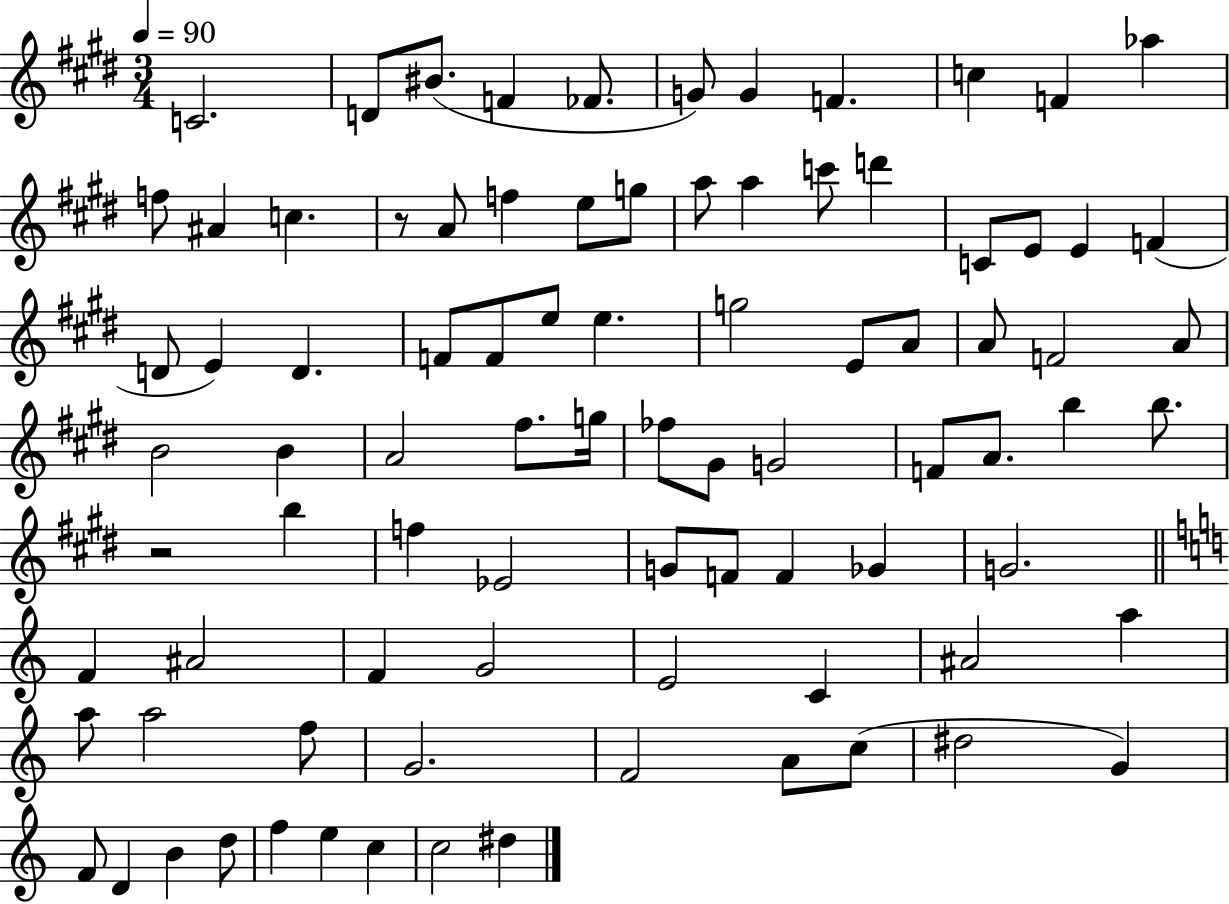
C4/h. D4/e B#4/e. F4/q Fb4/e. G4/e G4/q F4/q. C5/q F4/q Ab5/q F5/e A#4/q C5/q. R/e A4/e F5/q E5/e G5/e A5/e A5/q C6/e D6/q C4/e E4/e E4/q F4/q D4/e E4/q D4/q. F4/e F4/e E5/e E5/q. G5/h E4/e A4/e A4/e F4/h A4/e B4/h B4/q A4/h F#5/e. G5/s Fb5/e G#4/e G4/h F4/e A4/e. B5/q B5/e. R/h B5/q F5/q Eb4/h G4/e F4/e F4/q Gb4/q G4/h. F4/q A#4/h F4/q G4/h E4/h C4/q A#4/h A5/q A5/e A5/h F5/e G4/h. F4/h A4/e C5/e D#5/h G4/q F4/e D4/q B4/q D5/e F5/q E5/q C5/q C5/h D#5/q